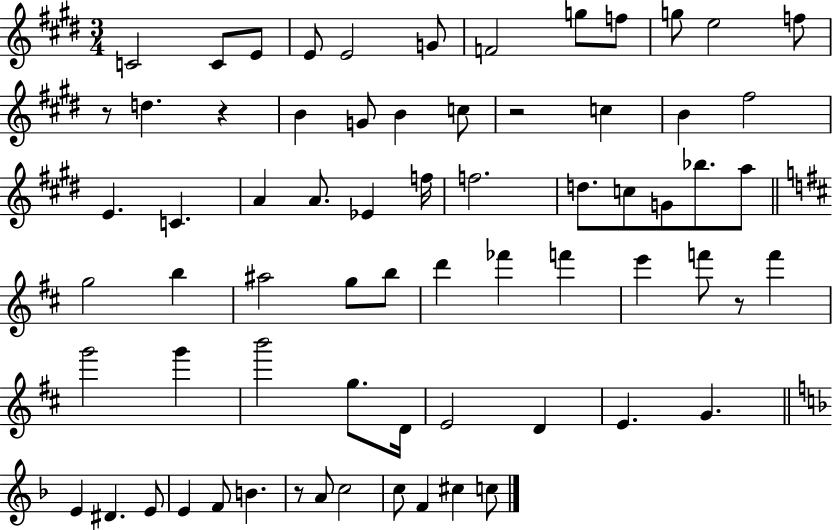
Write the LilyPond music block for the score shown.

{
  \clef treble
  \numericTimeSignature
  \time 3/4
  \key e \major
  c'2 c'8 e'8 | e'8 e'2 g'8 | f'2 g''8 f''8 | g''8 e''2 f''8 | \break r8 d''4. r4 | b'4 g'8 b'4 c''8 | r2 c''4 | b'4 fis''2 | \break e'4. c'4. | a'4 a'8. ees'4 f''16 | f''2. | d''8. c''8 g'8 bes''8. a''8 | \break \bar "||" \break \key d \major g''2 b''4 | ais''2 g''8 b''8 | d'''4 fes'''4 f'''4 | e'''4 f'''8 r8 f'''4 | \break g'''2 g'''4 | b'''2 g''8. d'16 | e'2 d'4 | e'4. g'4. | \break \bar "||" \break \key d \minor e'4 dis'4. e'8 | e'4 f'8 b'4. | r8 a'8 c''2 | c''8 f'4 cis''4 c''8 | \break \bar "|."
}